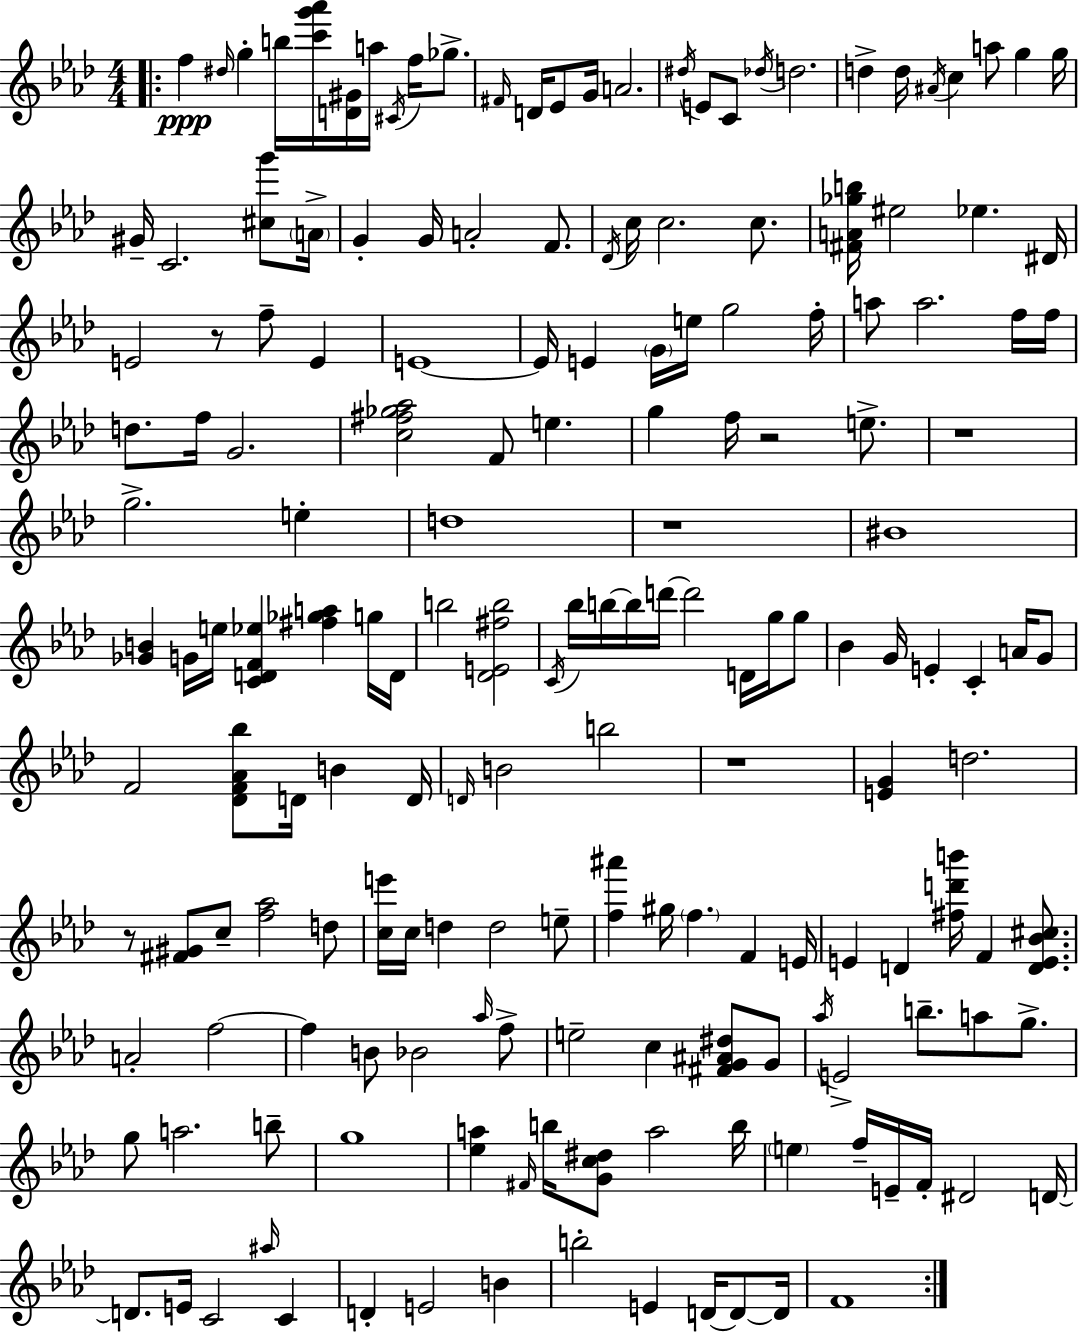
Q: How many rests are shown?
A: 6